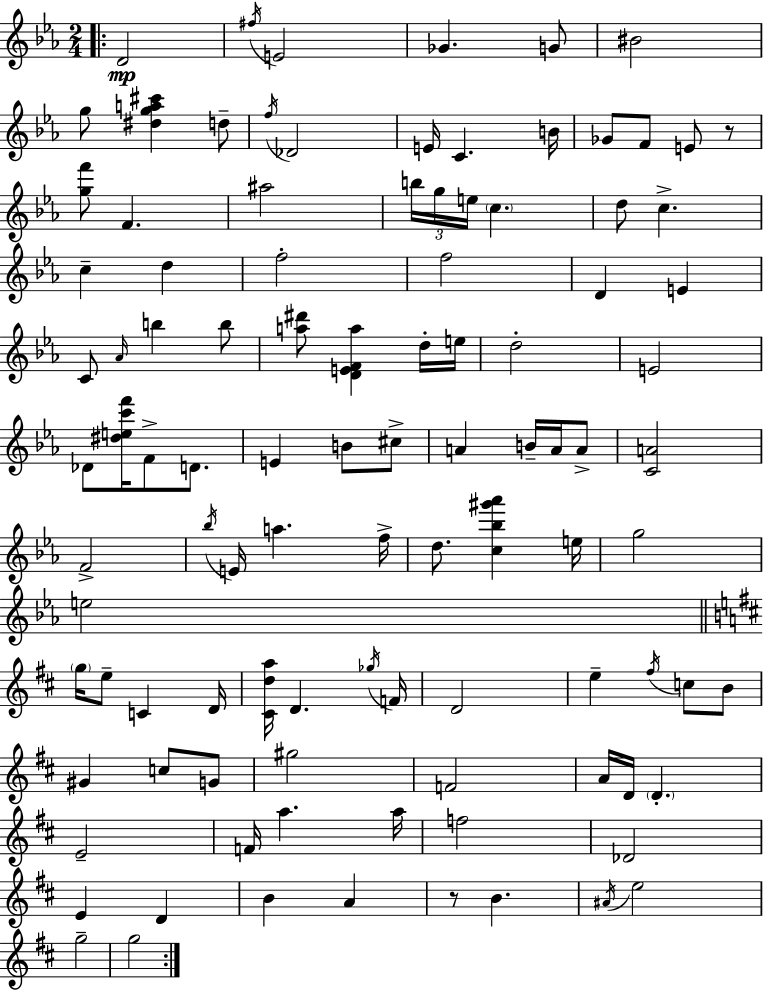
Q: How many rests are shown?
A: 2